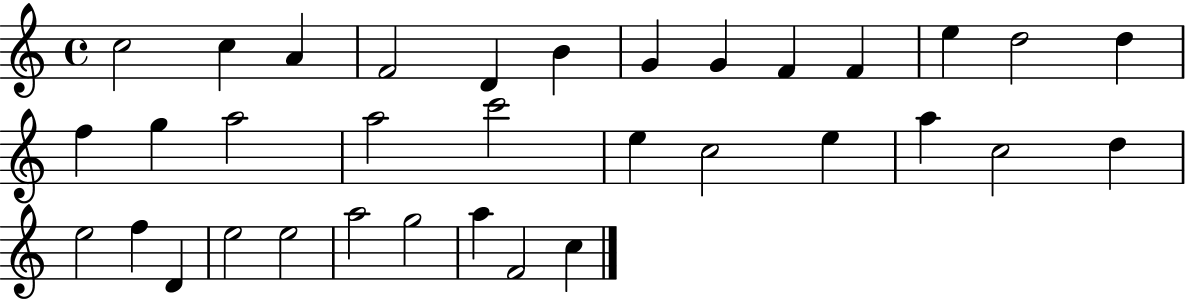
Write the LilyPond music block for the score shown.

{
  \clef treble
  \time 4/4
  \defaultTimeSignature
  \key c \major
  c''2 c''4 a'4 | f'2 d'4 b'4 | g'4 g'4 f'4 f'4 | e''4 d''2 d''4 | \break f''4 g''4 a''2 | a''2 c'''2 | e''4 c''2 e''4 | a''4 c''2 d''4 | \break e''2 f''4 d'4 | e''2 e''2 | a''2 g''2 | a''4 f'2 c''4 | \break \bar "|."
}